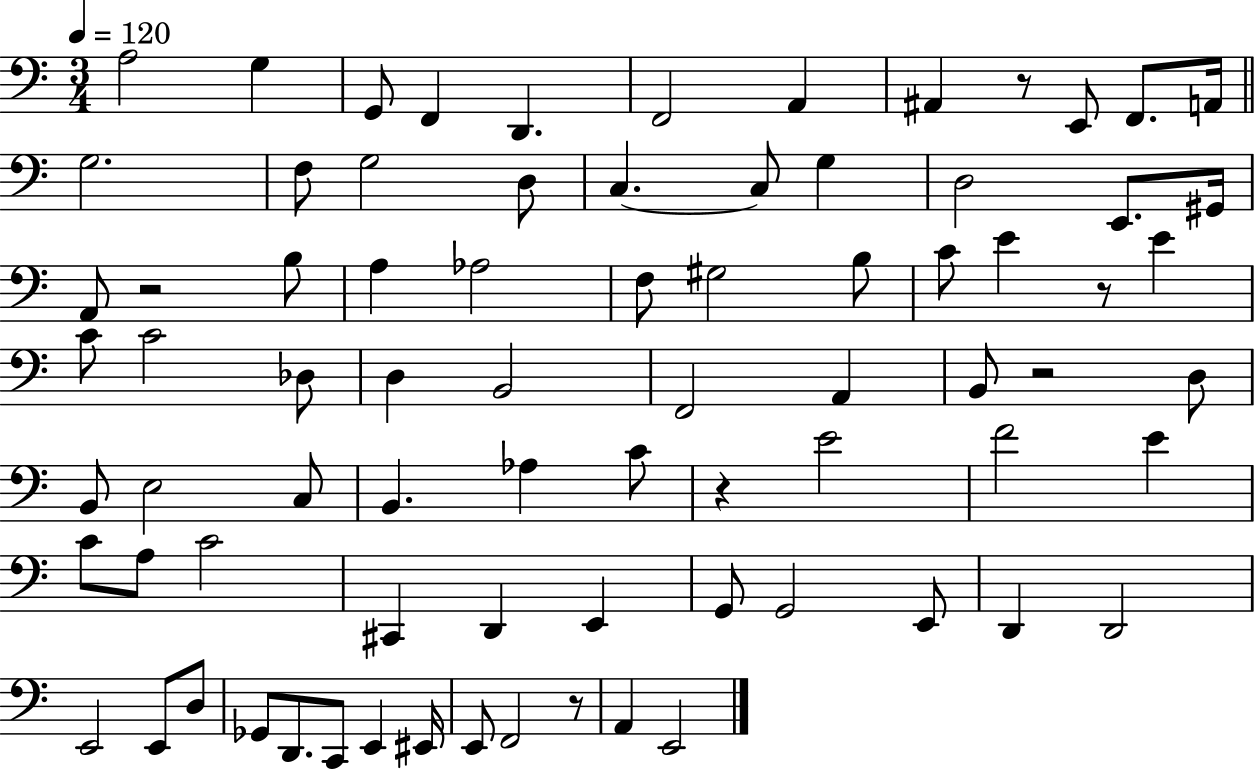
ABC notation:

X:1
T:
M:3/4
L:1/8
Q:1/4=120
K:C clef=bass
A,4 G,2 | G,, F,,2 D,,3 | F,,4 A,,2 | ^A,,2 z E,, F,,3/2 =A,,/2 ||
K:C clef=bass
G,6 | F, G,4 D, | C,3- C, G,2 | D,4 E,,3/2 ^G,,/2 |
A,, z4 B, | A,2 _A,4 | F, ^G,4 B, | C E2 z E2 |
C C4 _D, | D,2 B,,4 | F,,4 A,,2 | B,, z4 D, |
B,, E,4 C, | B,,3 _A,2 C | z2 E4 | F4 E2 |
C A, C4 | ^C,,2 D,,2 E,,2 | G,, G,,4 E,, | D,,2 D,,4 |
E,,4 E,, D, | _G,, D,,3/2 C,, E,,2 ^E,,/2 | E,, F,,4 z | A,,2 E,,4 |]